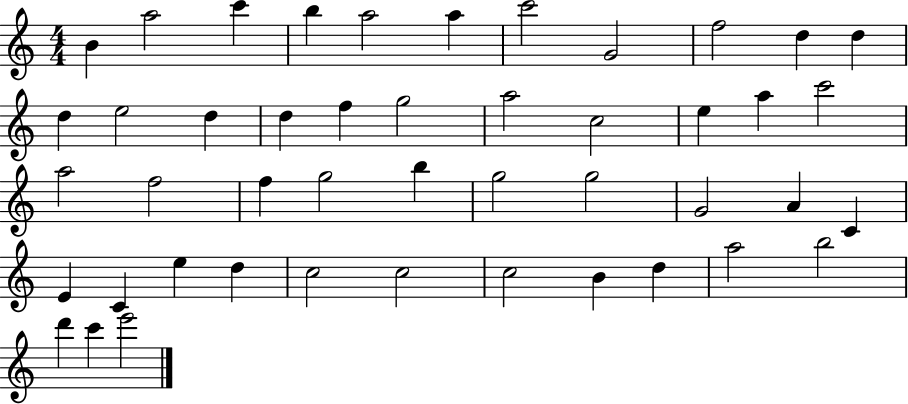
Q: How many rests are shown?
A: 0